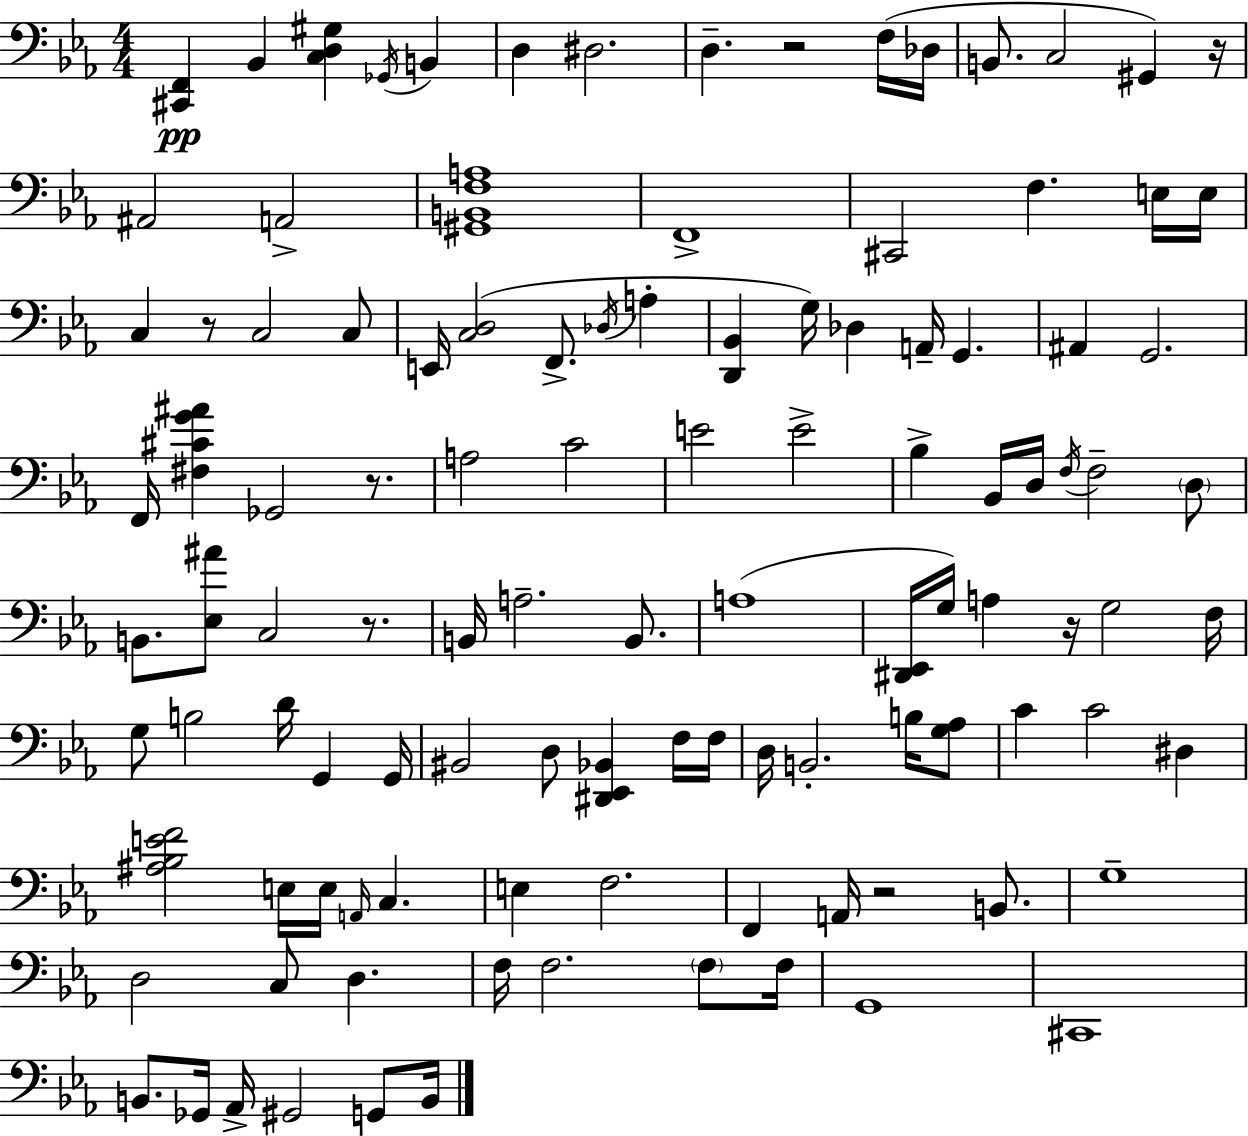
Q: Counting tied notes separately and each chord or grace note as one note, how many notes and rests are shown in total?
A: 111